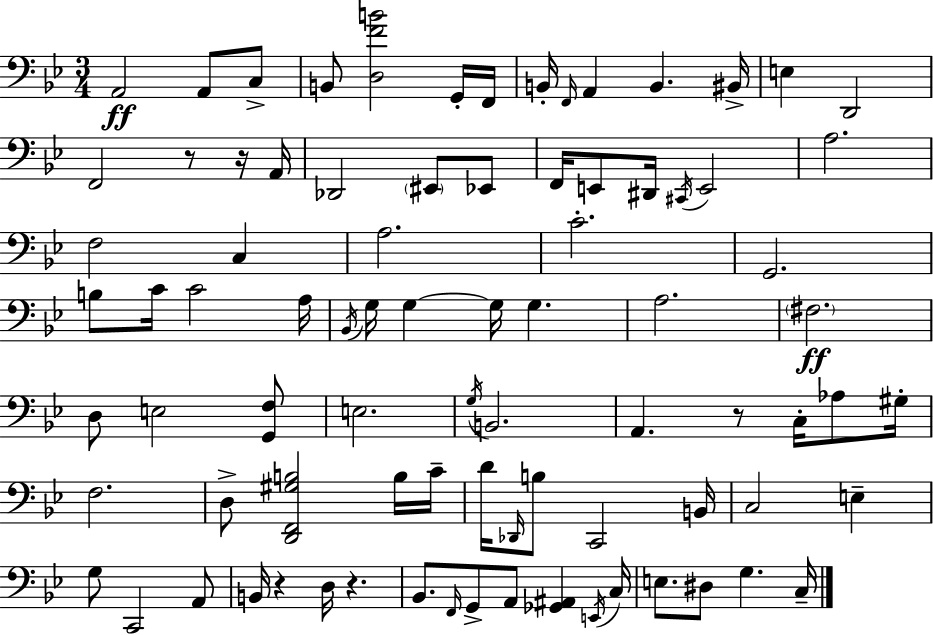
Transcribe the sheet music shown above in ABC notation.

X:1
T:
M:3/4
L:1/8
K:Bb clef=bass
!ff!A,,4 A,, !accent!C, | =B,, [D,F=B]4 .G,,/2 F,,/2 | .=B,,/2 {F,,/2} A,,2 =B,,3 !accent!^B,,/2 | =E,2 D,,4 |
F,,4 z z/2 A,,/2 | _D,,4 ^E,, _E,, | F,,/2 =E,, ^D,,/2 {/^C,,/2} =E,,4 | A,6 |
F,4 C,2 | A,6 | .C6 | G,,6 |
=B, C/2 C4 A,/2 | {/B,,/2} G,/2 G,2- G,/2 G,3 | A,6 | !ff!^F,6 |
D, =E,4 [G,,F,] | =E,6 | {/G,/2} =B,,6 | A,,3 z .C,/2 _A, .^G,/2 |
F,6 | !accent!D, [D,,F,,^G,=B,]4 =B,/2 !tenuto!C/2 | D/2 {_D,,/2} =B, C,,4 =B,,/2 | C,4 !tenuto!=E,2 |
G, C,,4 A,, | =B,,/2 z2 D,/2 z3 | B,,3/2 {F,,/2} !accent!G,, A,, [_G,,^A,,]2 {/=E,,/2} C,/2 | =E,3/2 ^D, G,3 !tenuto!C,/2 |]